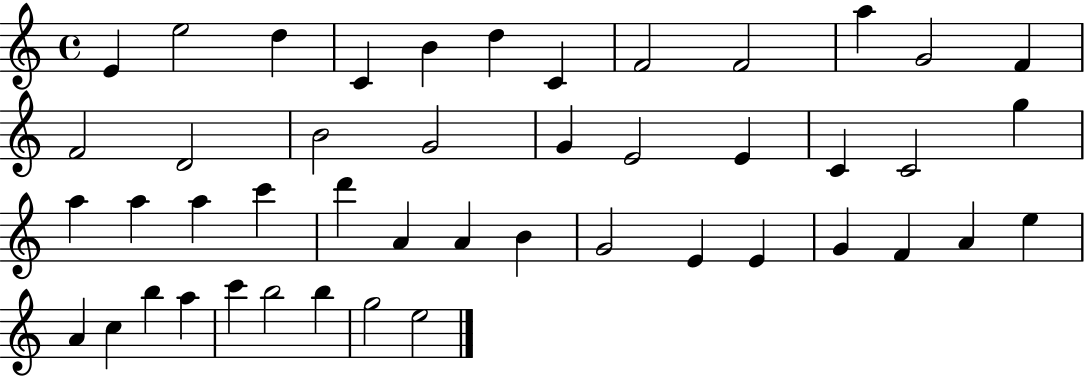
{
  \clef treble
  \time 4/4
  \defaultTimeSignature
  \key c \major
  e'4 e''2 d''4 | c'4 b'4 d''4 c'4 | f'2 f'2 | a''4 g'2 f'4 | \break f'2 d'2 | b'2 g'2 | g'4 e'2 e'4 | c'4 c'2 g''4 | \break a''4 a''4 a''4 c'''4 | d'''4 a'4 a'4 b'4 | g'2 e'4 e'4 | g'4 f'4 a'4 e''4 | \break a'4 c''4 b''4 a''4 | c'''4 b''2 b''4 | g''2 e''2 | \bar "|."
}